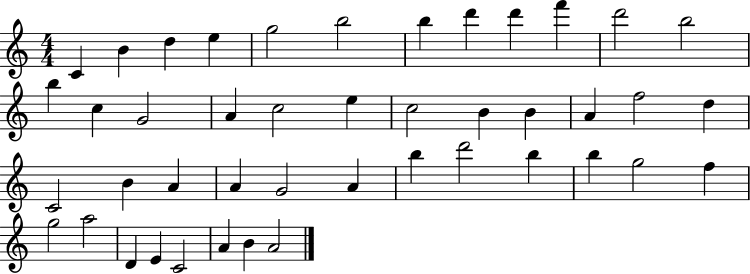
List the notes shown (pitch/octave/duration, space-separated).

C4/q B4/q D5/q E5/q G5/h B5/h B5/q D6/q D6/q F6/q D6/h B5/h B5/q C5/q G4/h A4/q C5/h E5/q C5/h B4/q B4/q A4/q F5/h D5/q C4/h B4/q A4/q A4/q G4/h A4/q B5/q D6/h B5/q B5/q G5/h F5/q G5/h A5/h D4/q E4/q C4/h A4/q B4/q A4/h